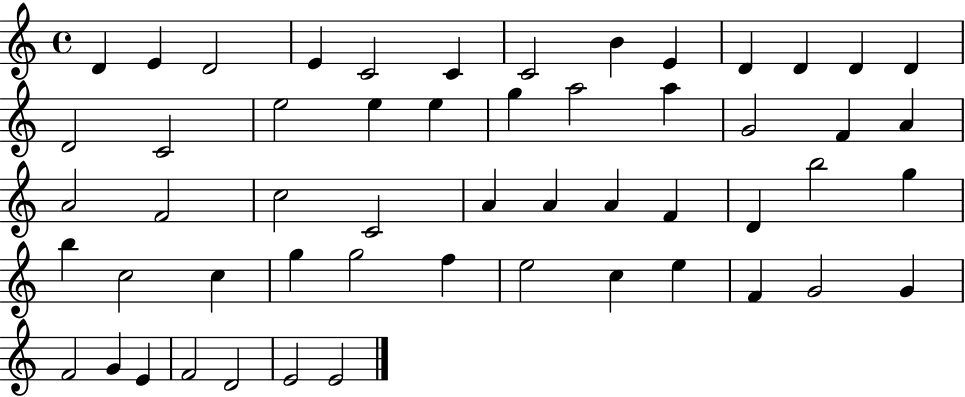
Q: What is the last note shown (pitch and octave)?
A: E4